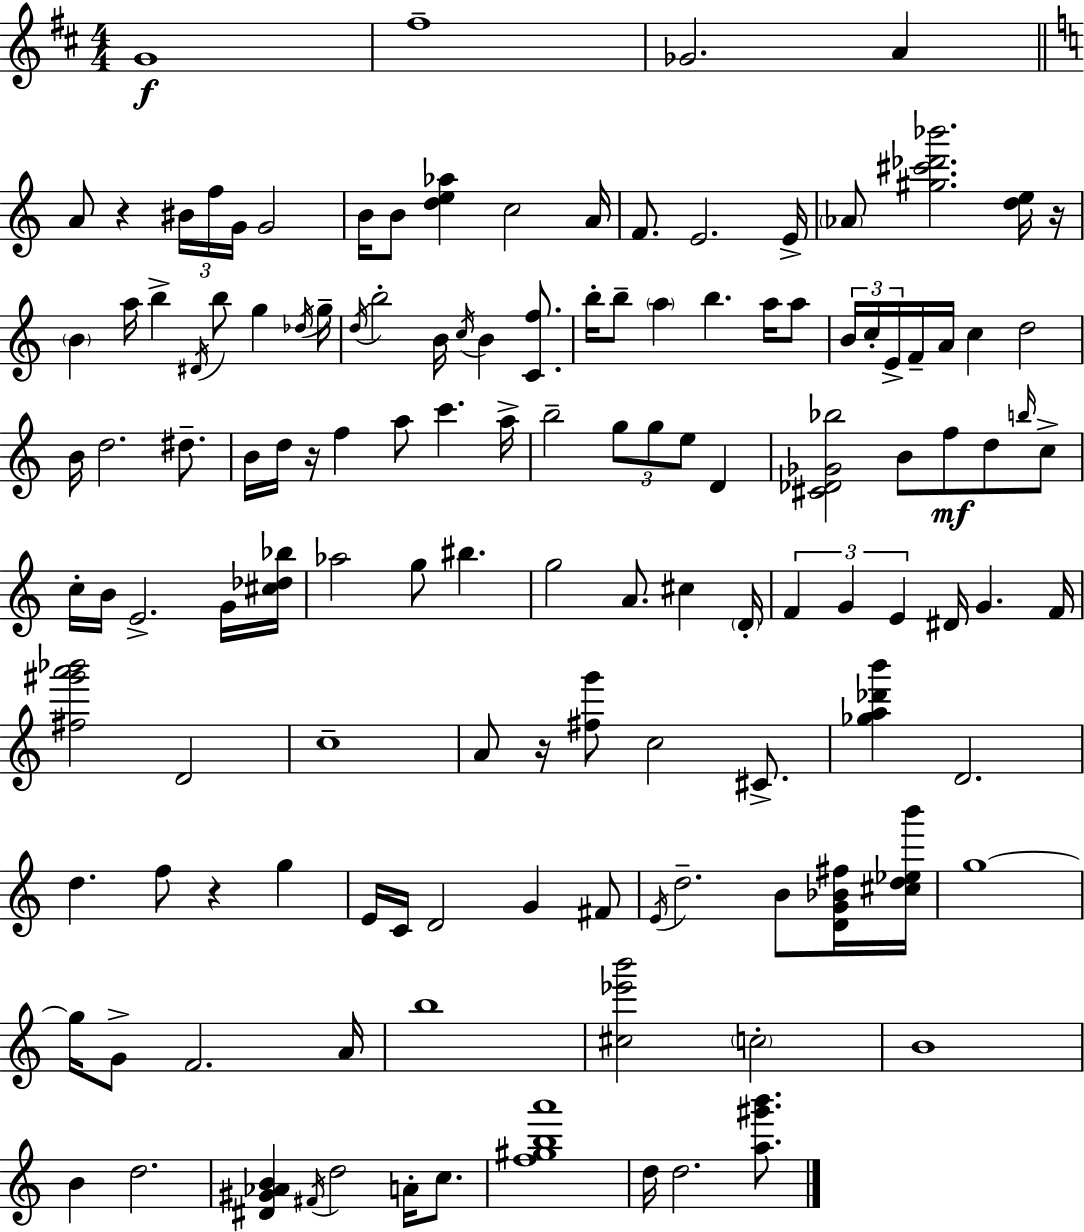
{
  \clef treble
  \numericTimeSignature
  \time 4/4
  \key d \major
  g'1\f | fis''1-- | ges'2. a'4 | \bar "||" \break \key c \major a'8 r4 \tuplet 3/2 { bis'16 f''16 g'16 } g'2 | b'16 b'8 <d'' e'' aes''>4 c''2 a'16 | f'8. e'2. e'16-> | \parenthesize aes'8 <gis'' cis''' des''' bes'''>2. <d'' e''>16 r16 | \break \parenthesize b'4 a''16 b''4-> \acciaccatura { dis'16 } b''8 g''4 \acciaccatura { des''16 } g''16-- | \acciaccatura { d''16 } b''2-. b'16 \acciaccatura { c''16 } b'4 <c' f''>8. | b''16-. b''8-- \parenthesize a''4 b''4. a''16 a''8 | \tuplet 3/2 { b'16 c''16-. e'16-> } f'16-- a'16 c''4 d''2 | \break b'16 d''2. dis''8.-- | b'16 d''16 r16 f''4 a''8 c'''4. a''16-> | b''2-- \tuplet 3/2 { g''8 g''8 e''8 } d'4 | <cis' des' ges' bes''>2 b'8 f''8\mf d''8 \grace { b''16 } c''8-> | \break c''16-. b'16 e'2.-> g'16 <cis'' des'' bes''>16 | aes''2 g''8 bis''4. | g''2 a'8. cis''4 \parenthesize d'16-. | \tuplet 3/2 { f'4 g'4 e'4 } dis'16 g'4. f'16 | \break <fis'' gis''' a''' bes'''>2 d'2 | c''1-- | a'8 r16 <fis'' g'''>8 c''2 cis'8.-> | <ges'' a'' des''' b'''>4 d'2. | \break d''4. f''8 r4 g''4 | e'16 c'16 d'2 g'4 fis'8 | \acciaccatura { e'16 } d''2.-- b'8 <d' g' bes' fis''>16 <cis'' d'' ees'' b'''>16 | g''1~ | \break g''16 g'8-> f'2. a'16 | b''1 | <cis'' ees''' b'''>2 \parenthesize c''2-. | b'1 | \break b'4 d''2. | <dis' gis' aes' b'>4 \acciaccatura { fis'16 } d''2 a'16-. c''8. | <f'' gis'' b'' a'''>1 | d''16 d''2. <a'' gis''' b'''>8. | \break \bar "|."
}